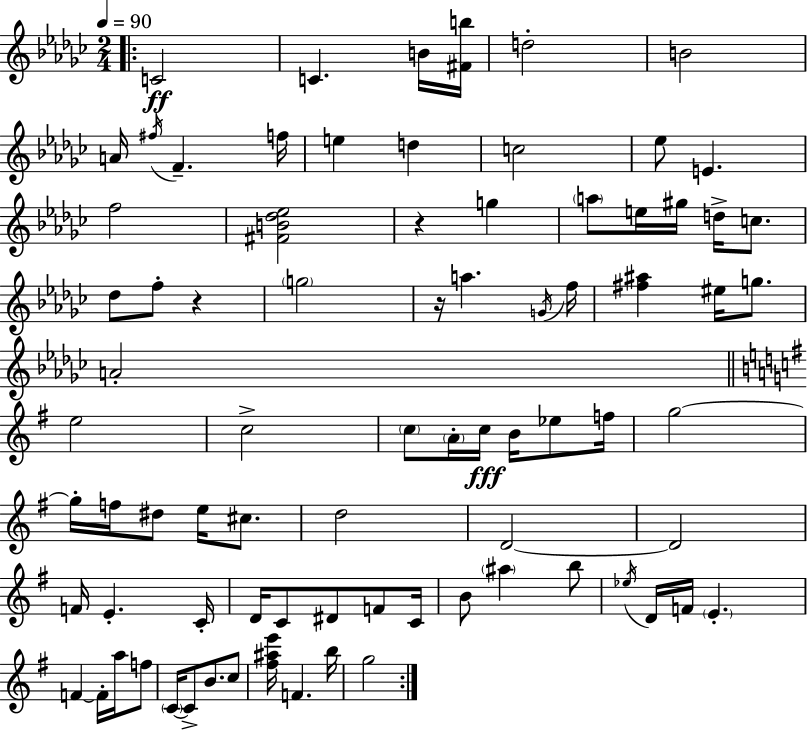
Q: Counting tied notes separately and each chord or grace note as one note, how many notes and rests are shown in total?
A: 80